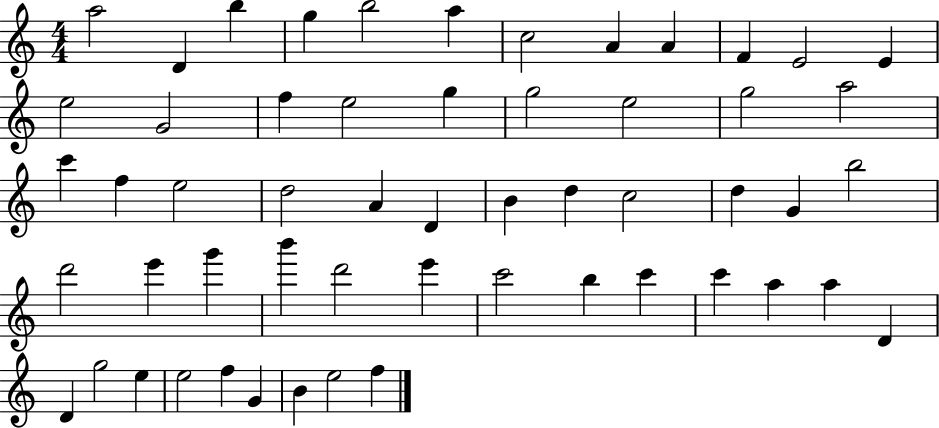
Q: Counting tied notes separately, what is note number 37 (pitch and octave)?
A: B6